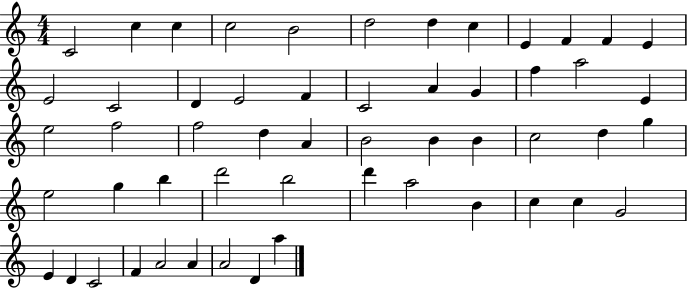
X:1
T:
M:4/4
L:1/8
K:C
C4 c2 c2 | c4 B4 | d4 d2 c2 | E2 F2 F2 E2 |
E4 C4 | D2 E4 F2 | C4 A2 G2 | f2 a4 E2 |
e4 f4 | f4 d2 A2 | B4 B2 B2 | c4 d2 g2 |
e4 g2 b2 | d'4 b4 | d'2 a4 B2 | c2 c2 G4 |
E2 D2 C4 | F2 A4 A2 | A4 D2 a2 |]